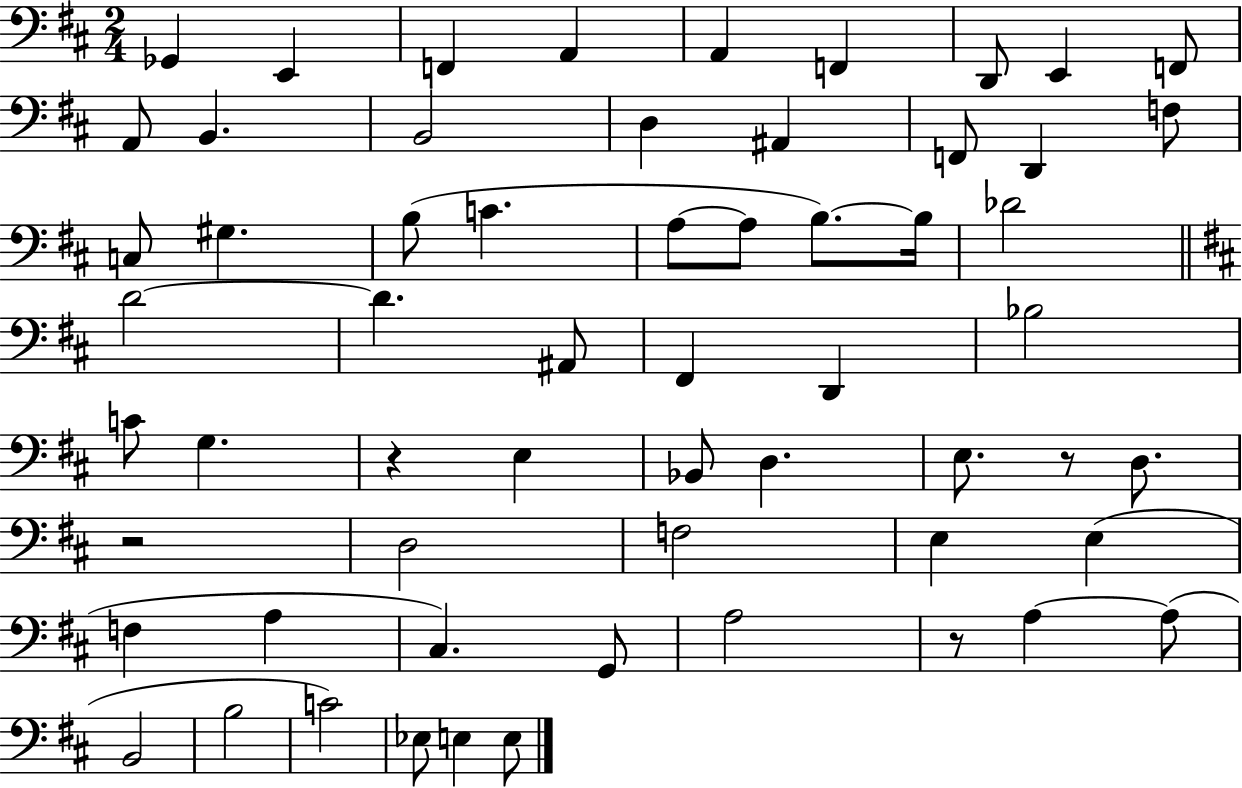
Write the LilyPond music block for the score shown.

{
  \clef bass
  \numericTimeSignature
  \time 2/4
  \key d \major
  ges,4 e,4 | f,4 a,4 | a,4 f,4 | d,8 e,4 f,8 | \break a,8 b,4. | b,2 | d4 ais,4 | f,8 d,4 f8 | \break c8 gis4. | b8( c'4. | a8~ a8 b8.~) b16 | des'2 | \break \bar "||" \break \key d \major d'2~ | d'4. ais,8 | fis,4 d,4 | bes2 | \break c'8 g4. | r4 e4 | bes,8 d4. | e8. r8 d8. | \break r2 | d2 | f2 | e4 e4( | \break f4 a4 | cis4.) g,8 | a2 | r8 a4~ a8( | \break b,2 | b2 | c'2) | ees8 e4 e8 | \break \bar "|."
}